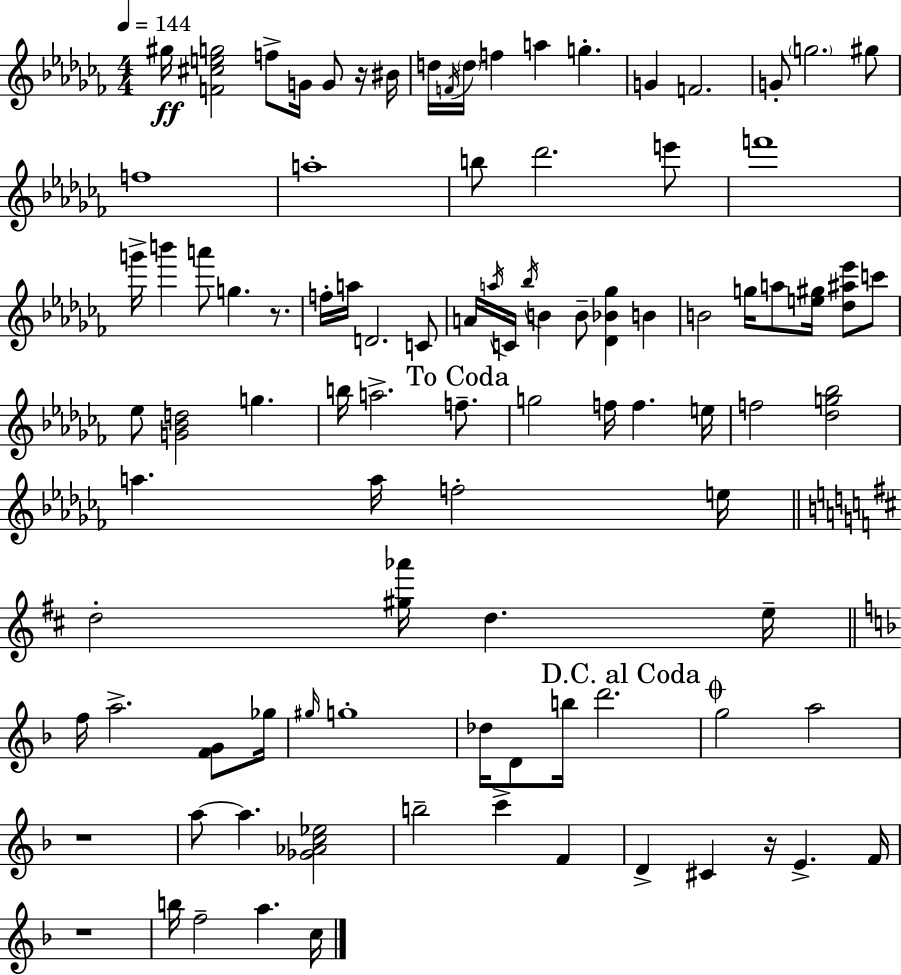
{
  \clef treble
  \numericTimeSignature
  \time 4/4
  \key aes \minor
  \tempo 4 = 144
  gis''16\ff <f' cis'' e'' g''>2 f''8-> g'16 g'8 r16 bis'16 | d''16 \acciaccatura { f'16 } \parenthesize d''16 f''4 a''4 g''4.-. | g'4 f'2. | g'8-. \parenthesize g''2. gis''8 | \break f''1 | a''1-. | b''8 des'''2. e'''8 | f'''1 | \break g'''16-> b'''4 a'''8 g''4. r8. | f''16-. a''16 d'2. c'8 | a'16 \acciaccatura { a''16 } c'16 \acciaccatura { bes''16 } b'4 b'8-- <des' bes' ges''>4 b'4 | b'2 g''16 a''8 <e'' gis''>16 <des'' ais'' ees'''>8 c'''8 | \break ees''8 <g' bes' d''>2 g''4. | b''16 a''2.-> f''8.-- | \once \override Score.RehearsalMark.break-visibility = #begin-of-line-invisible \once \override Score.RehearsalMark.self-alignment-X = #RIGHT \mark "To Coda" g''2 f''16 f''4. e''16 | f''2 <des'' g'' bes''>2 | \break a''4. a''16 f''2-. e''16 | \bar "||" \break \key b \minor d''2-. <gis'' aes'''>16 d''4. e''16-- | \bar "||" \break \key f \major f''16 a''2.-> <f' g'>8 ges''16 | \grace { gis''16 } g''1-. | des''16 d'8 b''16 d'''2. | \once \override Score.RehearsalMark.break-visibility = #begin-of-line-invisible \once \override Score.RehearsalMark.self-alignment-X = #RIGHT \mark "D.C. al Coda" <>^\markup { \musicglyph "scripts.coda" } g''2 a''2 | \break r1 | a''8~ a''4. <ges' aes' c'' ees''>2 | b''2-- c'''4-> f'4 | d'4-> cis'4 r16 e'4.-> f'16 | \break r1 | b''16 f''2-- a''4. c''16 | \bar "|."
}